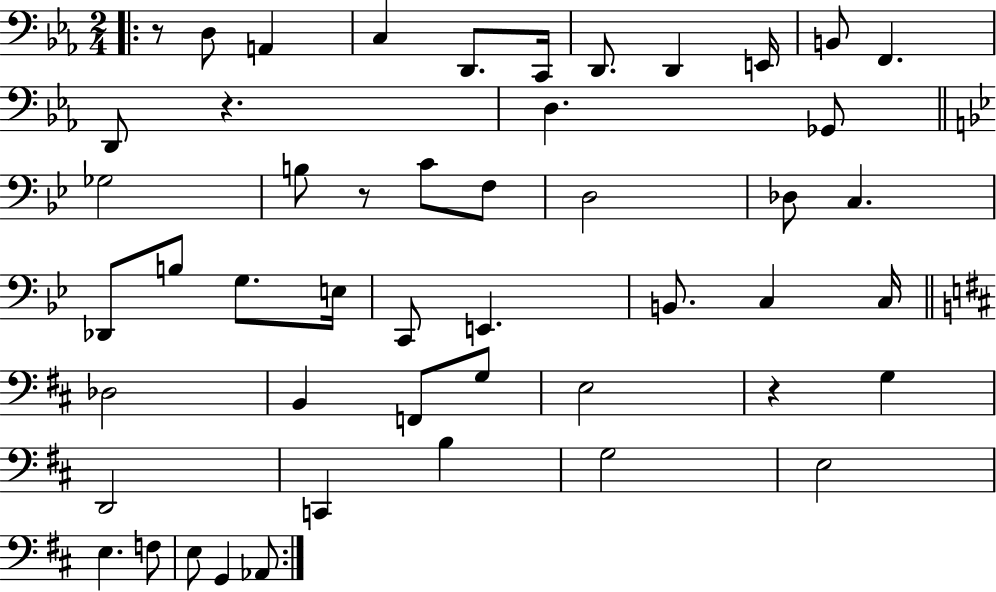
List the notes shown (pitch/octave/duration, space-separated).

R/e D3/e A2/q C3/q D2/e. C2/s D2/e. D2/q E2/s B2/e F2/q. D2/e R/q. D3/q. Gb2/e Gb3/h B3/e R/e C4/e F3/e D3/h Db3/e C3/q. Db2/e B3/e G3/e. E3/s C2/e E2/q. B2/e. C3/q C3/s Db3/h B2/q F2/e G3/e E3/h R/q G3/q D2/h C2/q B3/q G3/h E3/h E3/q. F3/e E3/e G2/q Ab2/e